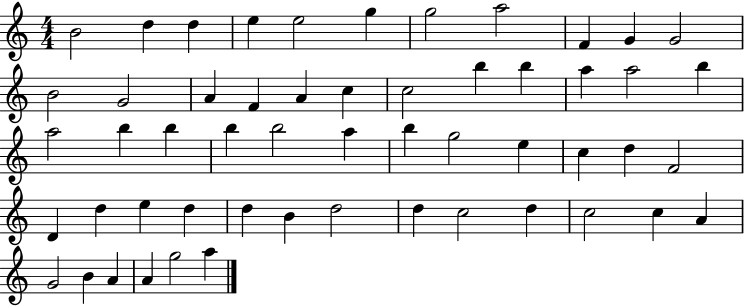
{
  \clef treble
  \numericTimeSignature
  \time 4/4
  \key c \major
  b'2 d''4 d''4 | e''4 e''2 g''4 | g''2 a''2 | f'4 g'4 g'2 | \break b'2 g'2 | a'4 f'4 a'4 c''4 | c''2 b''4 b''4 | a''4 a''2 b''4 | \break a''2 b''4 b''4 | b''4 b''2 a''4 | b''4 g''2 e''4 | c''4 d''4 f'2 | \break d'4 d''4 e''4 d''4 | d''4 b'4 d''2 | d''4 c''2 d''4 | c''2 c''4 a'4 | \break g'2 b'4 a'4 | a'4 g''2 a''4 | \bar "|."
}